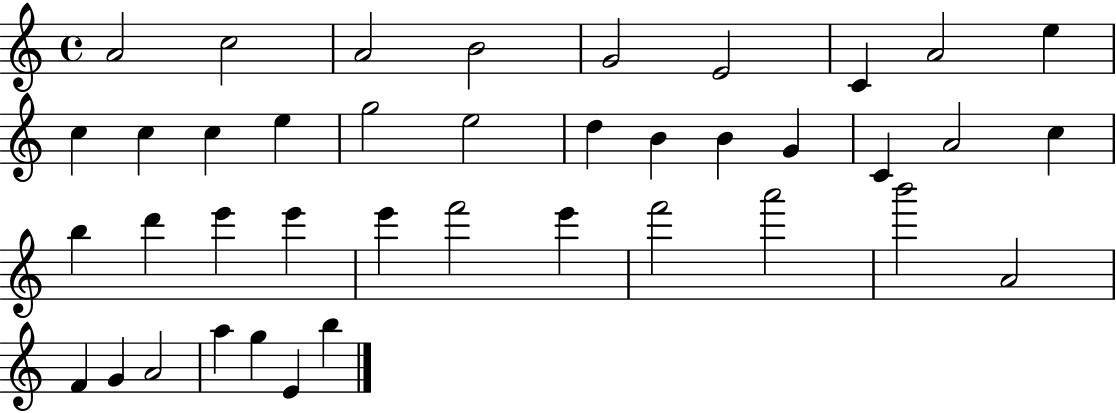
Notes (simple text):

A4/h C5/h A4/h B4/h G4/h E4/h C4/q A4/h E5/q C5/q C5/q C5/q E5/q G5/h E5/h D5/q B4/q B4/q G4/q C4/q A4/h C5/q B5/q D6/q E6/q E6/q E6/q F6/h E6/q F6/h A6/h B6/h A4/h F4/q G4/q A4/h A5/q G5/q E4/q B5/q